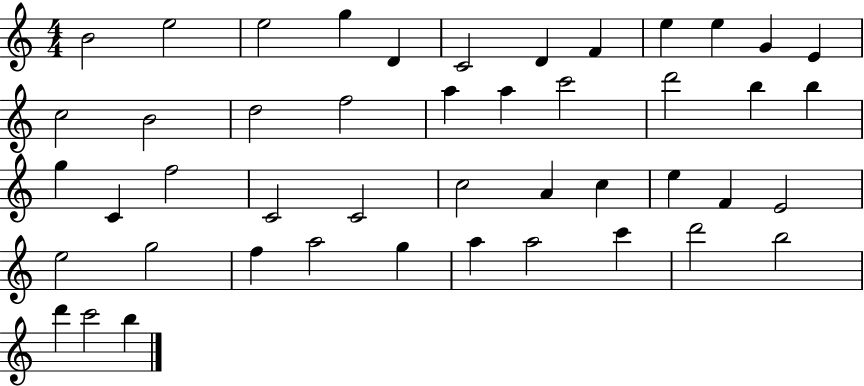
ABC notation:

X:1
T:
M:4/4
L:1/8
K:C
B4 e4 | e4 g2 D2 | C4 D2 F2 | e2 e2 G2 E2 |
c4 B4 | d4 f4 | a2 a2 c'4 | d'4 b2 b2 |
g2 C2 f4 | C4 C4 | c4 A2 c2 | e2 F2 E4 |
e4 g4 | f2 a4 g2 | a2 a4 c'2 | d'4 b4 |
d'2 c'4 b2 |]